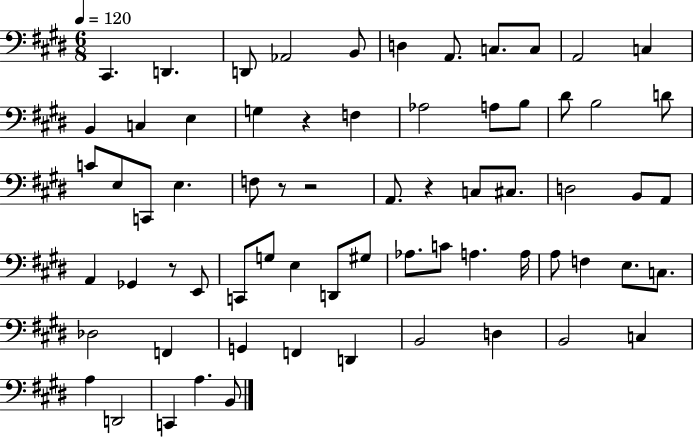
C#2/q. D2/q. D2/e Ab2/h B2/e D3/q A2/e. C3/e. C3/e A2/h C3/q B2/q C3/q E3/q G3/q R/q F3/q Ab3/h A3/e B3/e D#4/e B3/h D4/e C4/e E3/e C2/e E3/q. F3/e R/e R/h A2/e. R/q C3/e C#3/e. D3/h B2/e A2/e A2/q Gb2/q R/e E2/e C2/e G3/e E3/q D2/e G#3/e Ab3/e. C4/e A3/q. A3/s A3/e F3/q E3/e. C3/e. Db3/h F2/q G2/q F2/q D2/q B2/h D3/q B2/h C3/q A3/q D2/h C2/q A3/q. B2/e